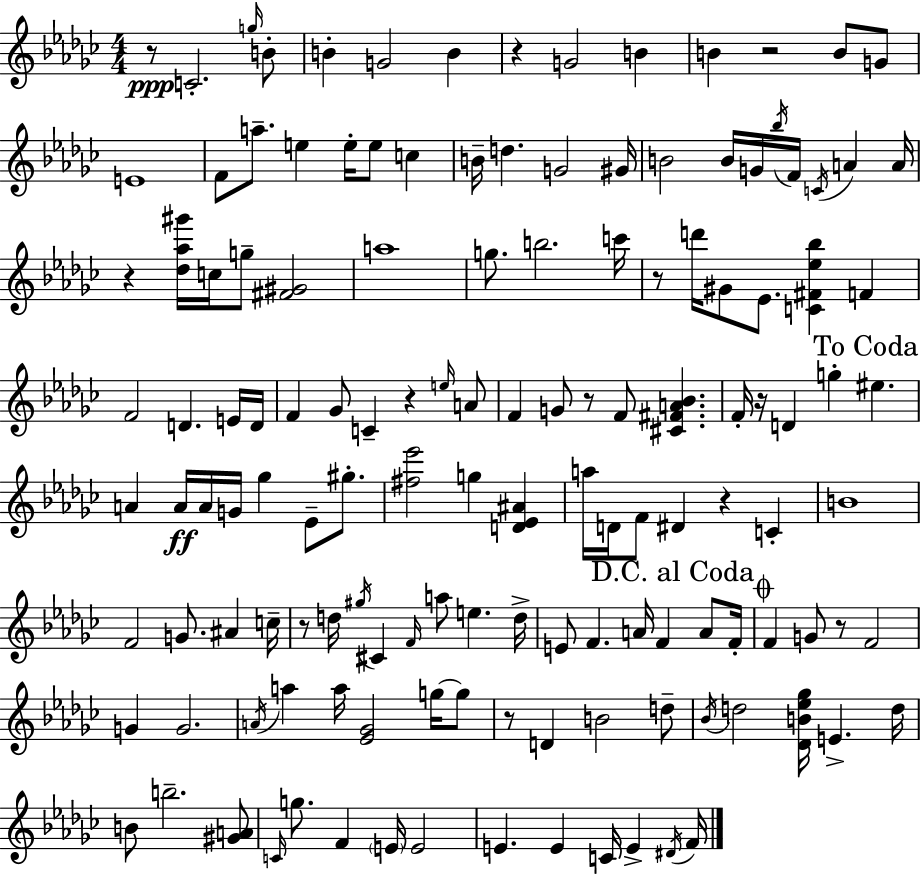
R/e C4/h. {G5/s} B4/e B4/q G4/h B4/q R/q G4/h B4/q B4/q R/h B4/e G4/e E4/w F4/e A5/e. E5/q E5/s E5/e C5/q B4/s D5/q. G4/h G#4/s B4/h B4/s G4/s {Bb5/s} F4/s {C4/s} A4/q A4/s R/q [Db5,Ab5,G#6]/s C5/s G5/e [F#4,G#4]/h A5/w G5/e. B5/h. C6/s R/e D6/s G#4/e Eb4/e. [C4,F#4,Eb5,Bb5]/q F4/q F4/h D4/q. E4/s D4/s F4/q Gb4/e C4/q R/q {E5/s} A4/e F4/q G4/e R/e F4/e [C#4,F#4,A4,Bb4]/q. F4/s R/s D4/q G5/q E#5/q. A4/q A4/s A4/s G4/s Gb5/q Eb4/e G#5/e. [F#5,Eb6]/h G5/q [D4,Eb4,A#4]/q A5/s D4/s F4/e D#4/q R/q C4/q B4/w F4/h G4/e. A#4/q C5/s R/e D5/s {G#5/s} C#4/q {F4/s} A5/e E5/q. D5/s E4/e F4/q. A4/s F4/q A4/e F4/s F4/q G4/e R/e F4/h G4/q G4/h. {A4/s} A5/q A5/s [Eb4,Gb4]/h G5/s G5/e R/e D4/q B4/h D5/e {Bb4/s} D5/h [Db4,B4,Eb5,Gb5]/s E4/q. D5/s B4/e B5/h. [G#4,A4]/e {C4/s} G5/e. F4/q E4/s E4/h E4/q. E4/q C4/s E4/q {D#4/s} F4/s